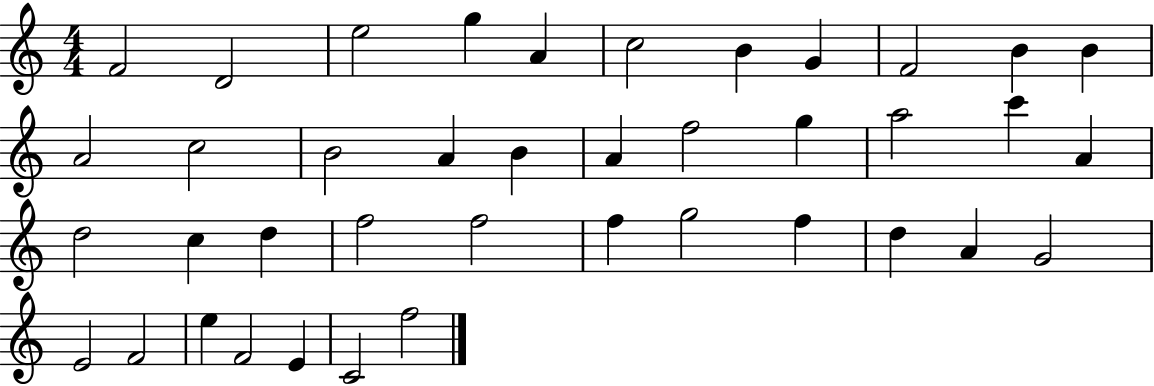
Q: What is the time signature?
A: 4/4